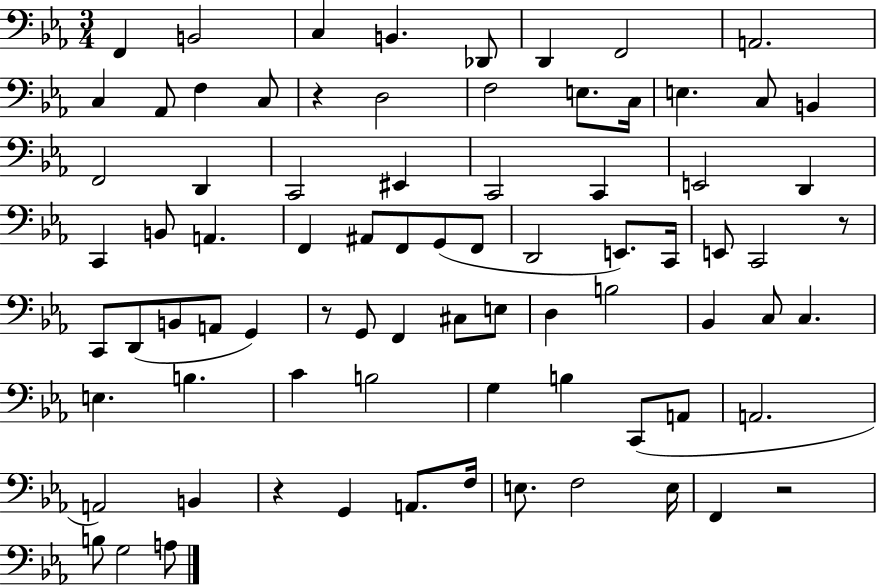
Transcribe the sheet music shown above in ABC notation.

X:1
T:
M:3/4
L:1/8
K:Eb clef=bass
F,,2 =B,,4 | C,2 =B,,3 _D,, | D,,2 F,,4 | =A,,6 |
C,2 A,, F,2 C, | z2 D,4 | F,4 =E,3/2 C,/2 | =E,3 C, =B,,2 |
F,,4 D,,2 | C,,4 ^E,,2 | C,,4 C,,2 | =E,,4 D,,2 |
C,,2 =B,, =A,,3 | F,,2 ^A,, F,, (G,, F,, | D,,4 =E,,3/2) C,,/2 | =E,, C,,4 z |
C,, (D,, =B,, =A,, G,,2) | z G,, F,,2 ^C, =E, | D,2 =B,4 | B,,2 C, C,3 |
=E,3 =B,3 | C2 =B,4 | G,2 =B,2 (C,, =A,, | =A,,6 |
=A,,4) =B,,2 | z2 G,,2 =A,,3/2 F,/2 | =E,3/2 F,4 =E,/2 | F,,2 z4 |
=B, G,4 =A, |]